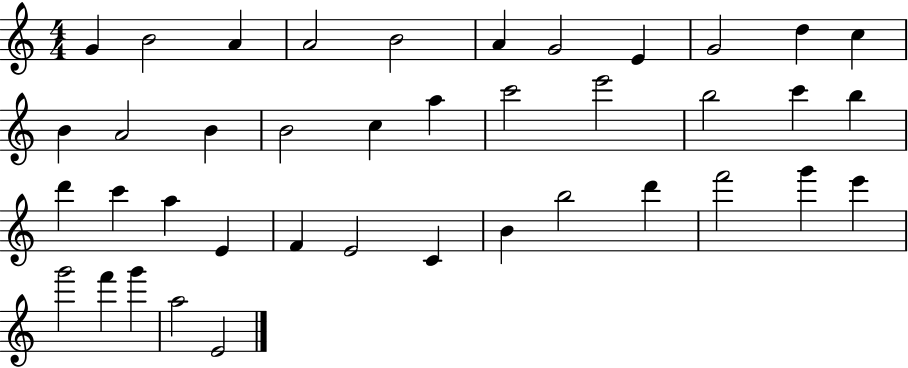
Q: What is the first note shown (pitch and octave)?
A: G4